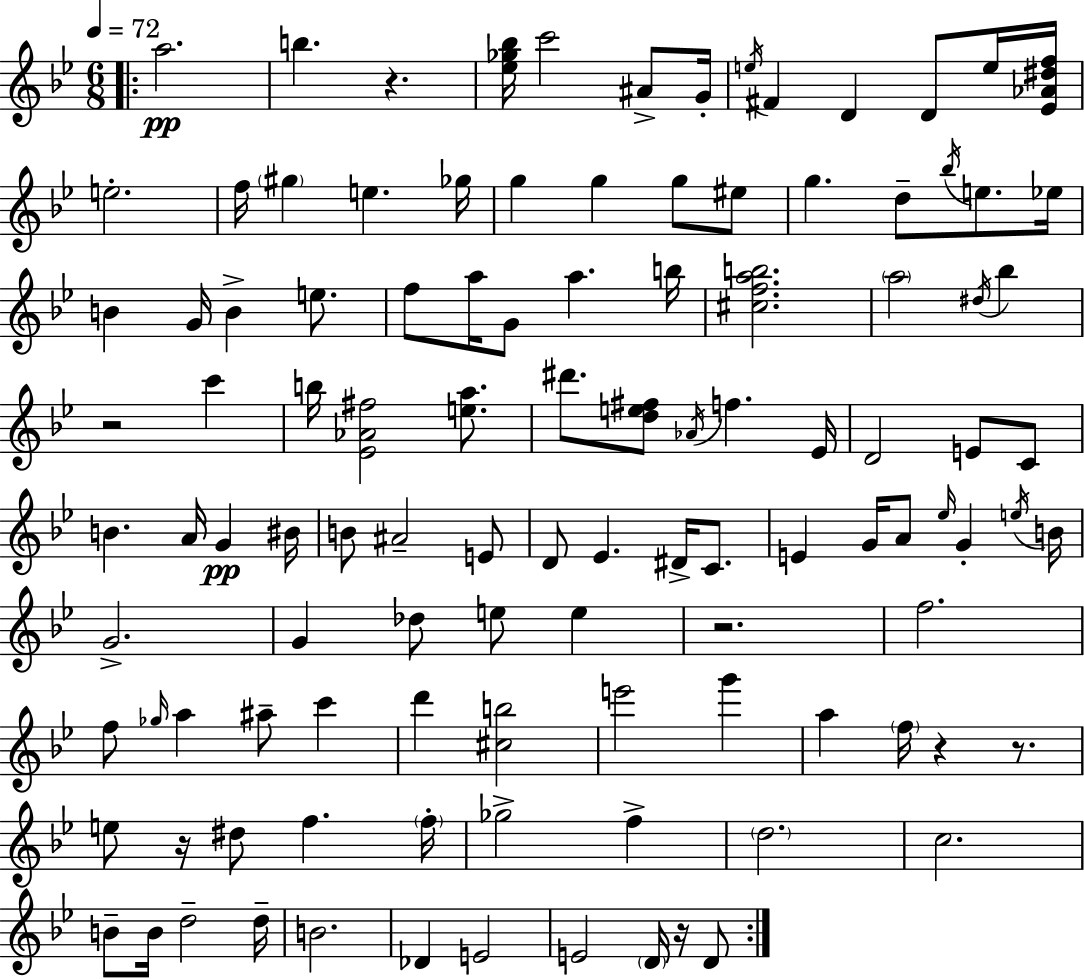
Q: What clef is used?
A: treble